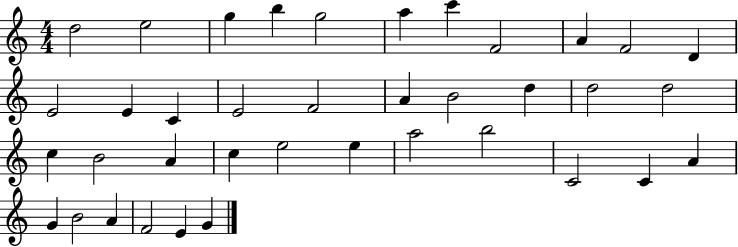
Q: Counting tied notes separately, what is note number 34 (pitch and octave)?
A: B4